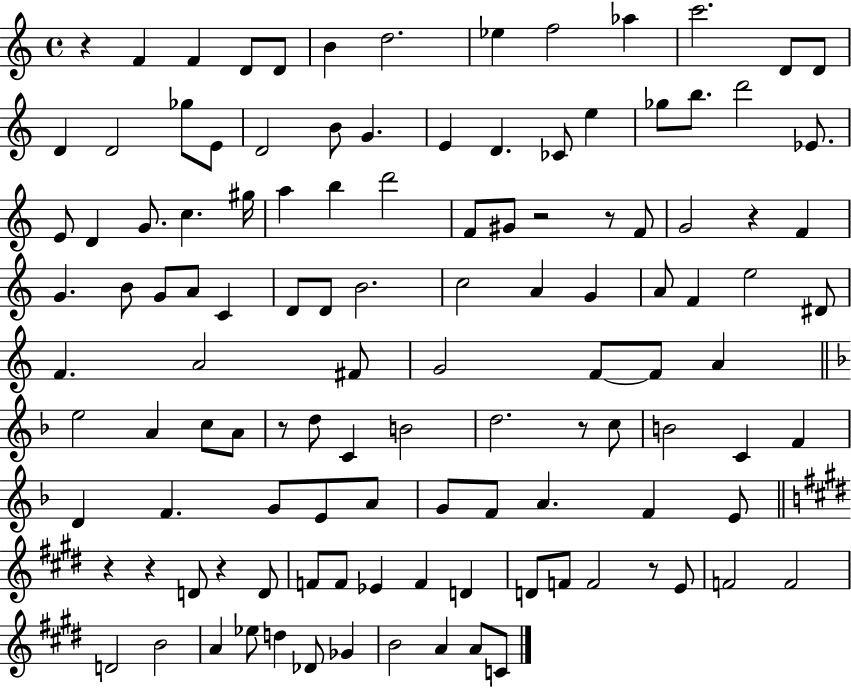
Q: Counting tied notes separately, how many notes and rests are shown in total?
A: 118